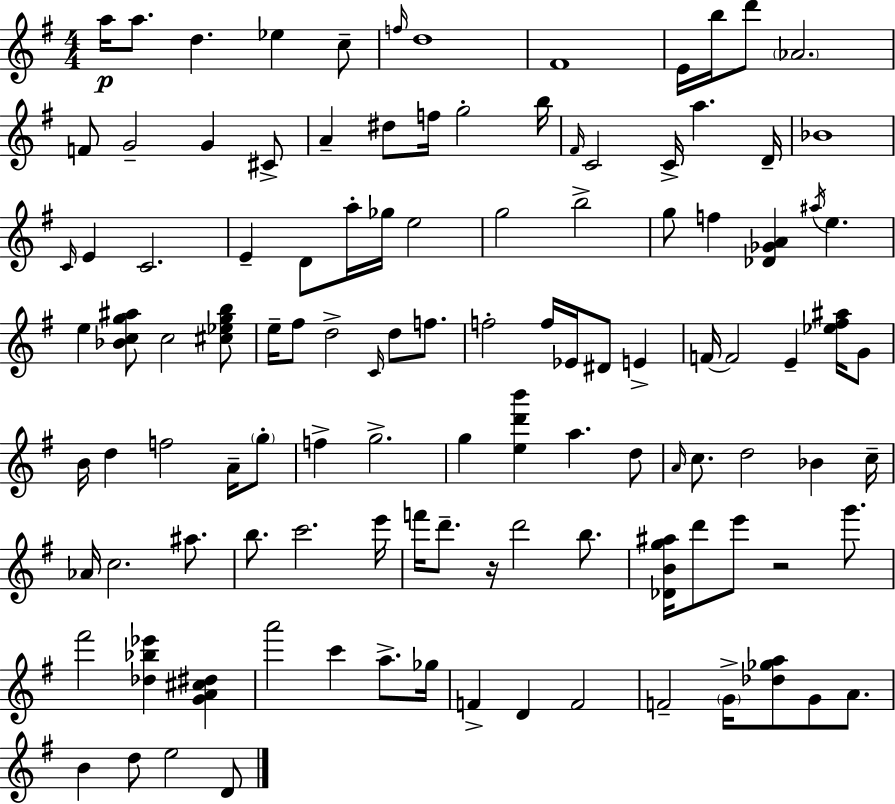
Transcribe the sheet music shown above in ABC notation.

X:1
T:
M:4/4
L:1/8
K:Em
!p!a/2 a3/2 d3 _e2 !tenuto!c | {=f/2} d8 | F8 | E/2 b/2 d' _A6 |
=F !tenuto!G4 G2 !accent!^C | !tenuto!A2 ^d =f/2 .g4 b/2 | {F/2} C4 !accent!C/2 a3 !tenuto!D/2 | _B8 |
{C/2} E2 C6 | !tenuto!E2 D .a/2 _g/2 e4 | g4 !accent!b4 | g =f2 [_D_GA]2 {/^a/2} e3 |
e2 [_Bcg^a] c4 [^c_eg=b] | !tenuto!e/2 f !accent!d4 {C/2} d =f3/2 | .=f4 =f/2 _E/2 ^D !accent!=E2 | =F/2- =F4 !tenuto!E2 [_e^f^a]/2 G |
B/2 d2 =f4 !tenuto!A/2 .g | !accent!=f2 !accent!g6 | g2 [ed'b']2 a3 d | {A/2} c3/2 d4 _B2 !tenuto!c/2 |
_A/2 c6 ^a3/2 | b3/2 c'6 e'/2 | =f'/2 !tenuto!d'3/2 z/2 d'4 b3/2 | [_DBg^a]/2 =d' e' z4 g'3/2 |
f'4 [_d_b_e']2 [GA^c^d]2 | a'4 c'2 !accent!a3/2 _g/2 | !accent!=F2 D2 =F4 | !tenuto!=F4 !accent!G/2 [_d_ga] =G A3/2 |
B2 d e4 D |]